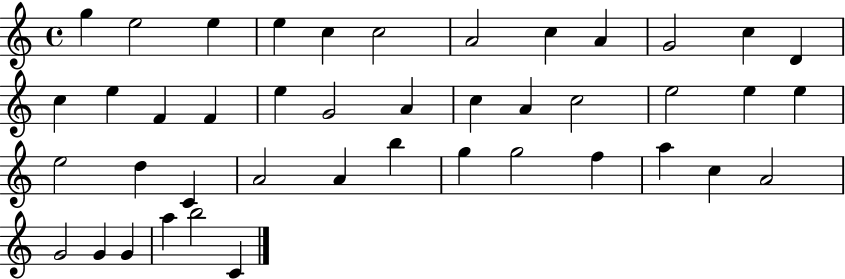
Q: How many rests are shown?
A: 0